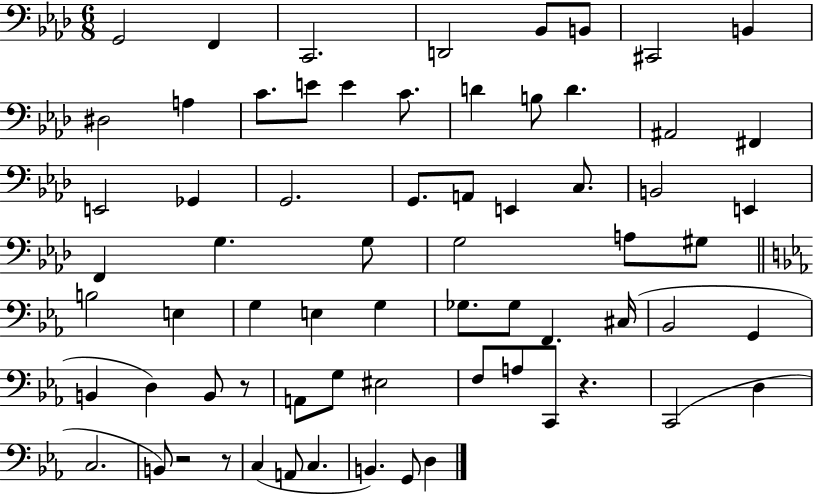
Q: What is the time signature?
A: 6/8